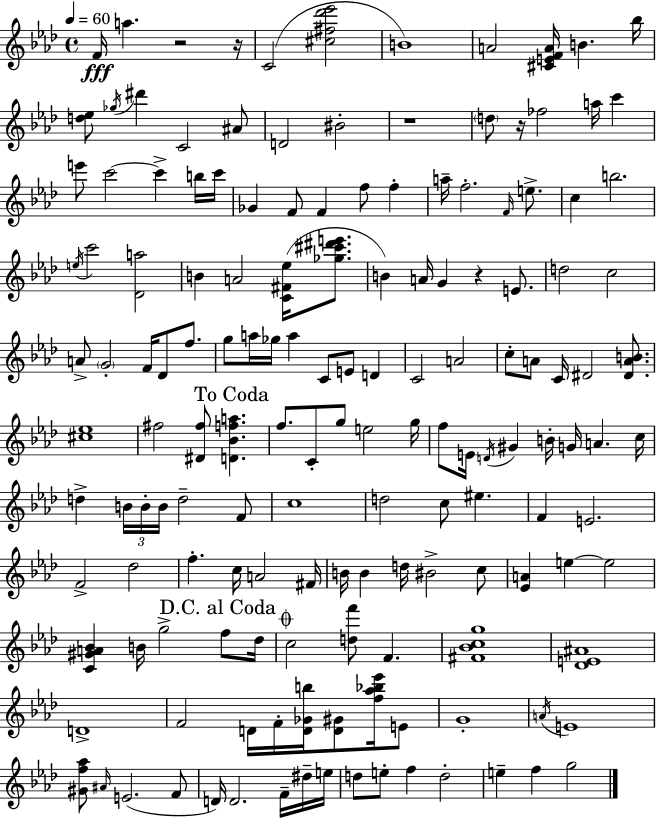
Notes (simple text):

F4/s A5/q. R/h R/s C4/h [C#5,F#5,Db6,Eb6]/h B4/w A4/h [C#4,E4,F4,A4]/s B4/q. Bb5/s [D5,Eb5]/e {Gb5/s} D#6/q C4/h A#4/e D4/h B#4/h R/w D5/e R/s Fb5/h A5/s C6/q E6/e C6/h C6/q B5/s C6/s Gb4/q F4/e F4/q F5/e F5/q A5/s F5/h. {F4/s} E5/e. C5/q B5/h. {E5/s} C6/h [Db4,A5]/h B4/q A4/h [C4,F#4,Eb5]/s [Gb5,C#6,D#6,E6]/e. B4/q A4/s G4/q R/q E4/e. D5/h C5/h A4/e G4/h F4/s Db4/e F5/e. G5/e A5/s Gb5/s A5/q C4/e E4/e D4/q C4/h A4/h C5/e A4/e C4/s D#4/h [D#4,A4,B4]/e. [C#5,Eb5]/w F#5/h [D#4,F#5]/e [D4,Bb4,F5,A5]/q. F5/e. C4/e G5/e E5/h G5/s F5/e E4/s {D4/s} G#4/q B4/s G4/s A4/q. C5/s D5/q 3(B4/s B4/s B4/s) D5/h F4/e C5/w D5/h C5/e E#5/q. F4/q E4/h. F4/h Db5/h F5/q. C5/s A4/h F#4/s B4/s B4/q D5/s B#4/h C5/e [Eb4,A4]/q E5/q E5/h [C4,G#4,A4,Bb4]/q B4/s G5/h F5/e Db5/s C5/h [D5,F6]/e F4/q. [F#4,Bb4,C5,G5]/w [Db4,E4,A#4]/w D4/w F4/h D4/s F4/s [D4,Gb4,B5]/s [D4,G#4]/e [F5,Ab5,Bb5,Eb6]/s E4/e G4/w {A4/s} E4/w [G#4,F5,Ab5]/e {A#4/s} E4/h. F4/e D4/s D4/h. F4/s D#5/s E5/s D5/e E5/e F5/q D5/h E5/q F5/q G5/h